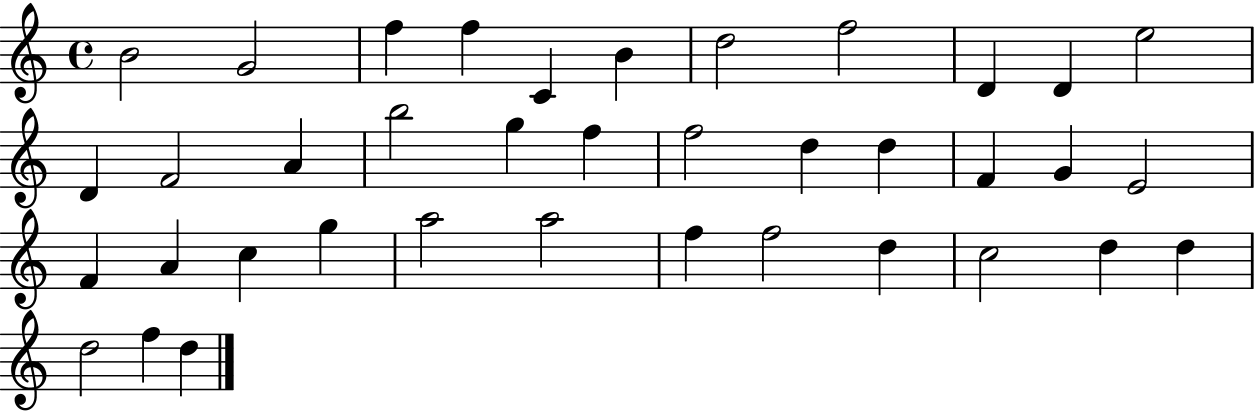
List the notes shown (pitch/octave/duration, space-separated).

B4/h G4/h F5/q F5/q C4/q B4/q D5/h F5/h D4/q D4/q E5/h D4/q F4/h A4/q B5/h G5/q F5/q F5/h D5/q D5/q F4/q G4/q E4/h F4/q A4/q C5/q G5/q A5/h A5/h F5/q F5/h D5/q C5/h D5/q D5/q D5/h F5/q D5/q